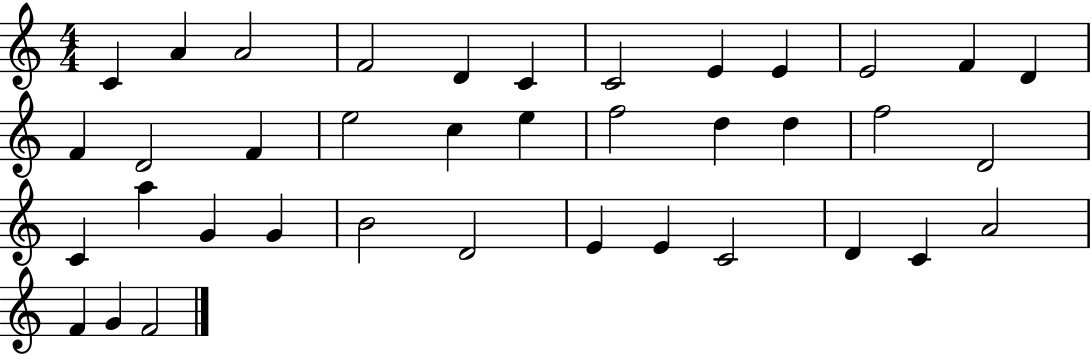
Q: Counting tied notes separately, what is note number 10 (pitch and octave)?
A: E4